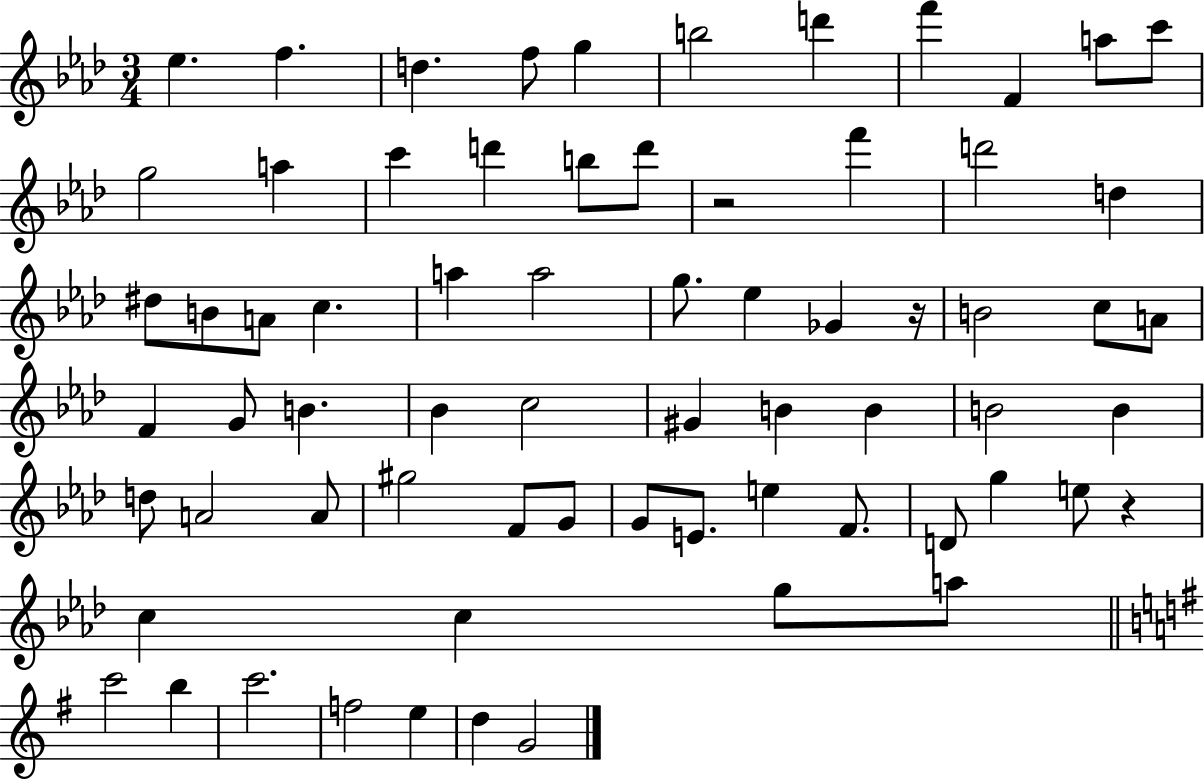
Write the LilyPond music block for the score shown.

{
  \clef treble
  \numericTimeSignature
  \time 3/4
  \key aes \major
  ees''4. f''4. | d''4. f''8 g''4 | b''2 d'''4 | f'''4 f'4 a''8 c'''8 | \break g''2 a''4 | c'''4 d'''4 b''8 d'''8 | r2 f'''4 | d'''2 d''4 | \break dis''8 b'8 a'8 c''4. | a''4 a''2 | g''8. ees''4 ges'4 r16 | b'2 c''8 a'8 | \break f'4 g'8 b'4. | bes'4 c''2 | gis'4 b'4 b'4 | b'2 b'4 | \break d''8 a'2 a'8 | gis''2 f'8 g'8 | g'8 e'8. e''4 f'8. | d'8 g''4 e''8 r4 | \break c''4 c''4 g''8 a''8 | \bar "||" \break \key g \major c'''2 b''4 | c'''2. | f''2 e''4 | d''4 g'2 | \break \bar "|."
}